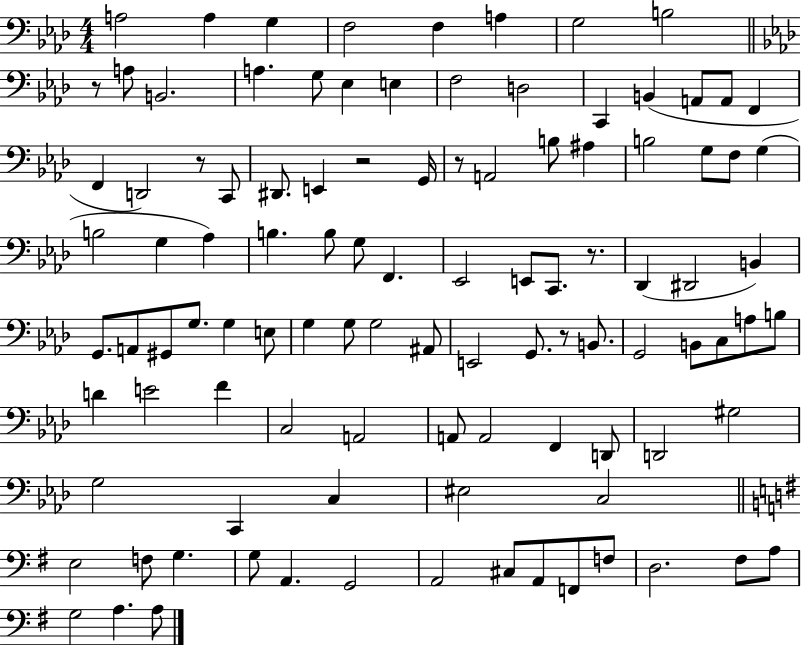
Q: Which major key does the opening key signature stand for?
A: Ab major